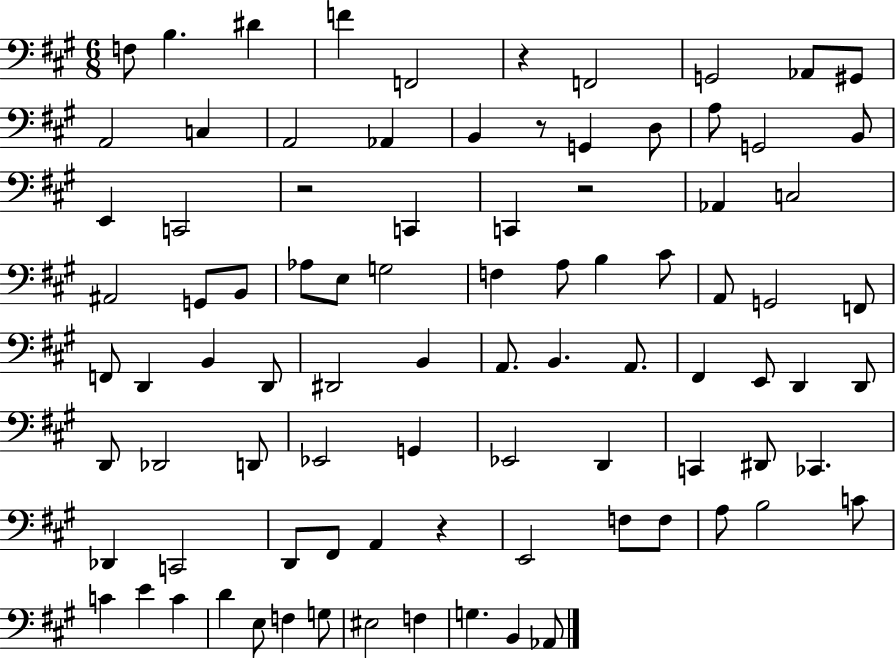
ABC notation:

X:1
T:
M:6/8
L:1/8
K:A clef=bass
=F, B,3 ^D2 | =F2 =F,,4 | z2 =F,,4 | =G,,4 _A,, ^G,, |
A,,4 =C,2 | A,,4 _A,,2 | B,,2 z =G,,2 D, | A, =G,,4 B,, |
E,,2 =C,,4 | z4 =C,,2 | =C,,2 z4 | _A,,2 =C,4 |
^A,,4 =G,, B,, | _A, E, =G,4 | =F,2 A, B,2 C | A,, =G,,4 =F,, |
=F,, D,,2 B,,2 D,, | ^D,,4 B,,2 | A,,3/2 B,,3 A,,3/2 | F,,2 E,, D,,2 D,, |
D,, _D,,4 =D,, | _E,,4 =G,,2 | _E,,4 D,,2 | =C,,2 ^D,, _C,,3 |
_D,,2 =C,,4 | D,, F,, A,,2 z2 | E,,4 =F, =F, | A, B,4 =C |
=C2 E2 =C2 | D2 E, =F,2 =G, | ^E,4 =F,2 | =G,3 B,,2 _A,, |]